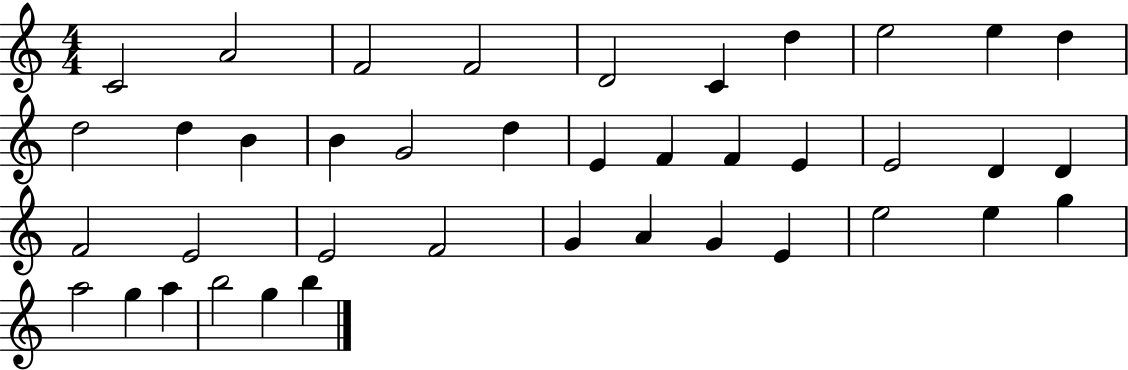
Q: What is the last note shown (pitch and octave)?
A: B5